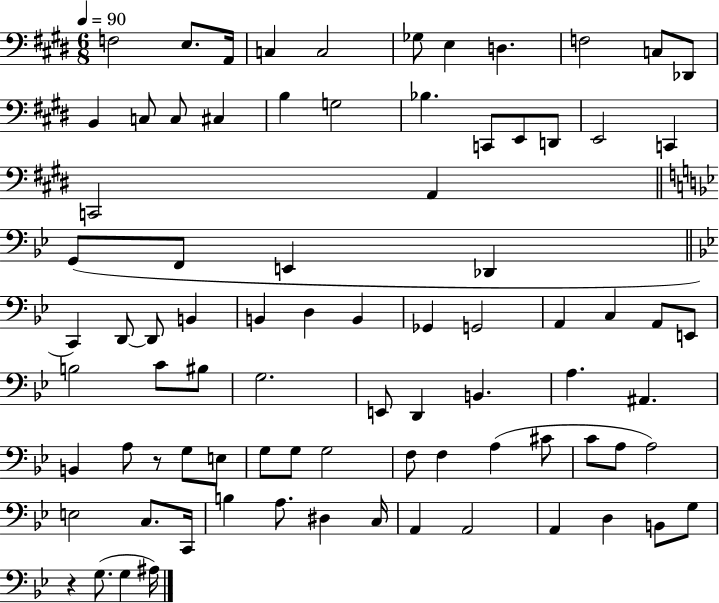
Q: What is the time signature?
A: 6/8